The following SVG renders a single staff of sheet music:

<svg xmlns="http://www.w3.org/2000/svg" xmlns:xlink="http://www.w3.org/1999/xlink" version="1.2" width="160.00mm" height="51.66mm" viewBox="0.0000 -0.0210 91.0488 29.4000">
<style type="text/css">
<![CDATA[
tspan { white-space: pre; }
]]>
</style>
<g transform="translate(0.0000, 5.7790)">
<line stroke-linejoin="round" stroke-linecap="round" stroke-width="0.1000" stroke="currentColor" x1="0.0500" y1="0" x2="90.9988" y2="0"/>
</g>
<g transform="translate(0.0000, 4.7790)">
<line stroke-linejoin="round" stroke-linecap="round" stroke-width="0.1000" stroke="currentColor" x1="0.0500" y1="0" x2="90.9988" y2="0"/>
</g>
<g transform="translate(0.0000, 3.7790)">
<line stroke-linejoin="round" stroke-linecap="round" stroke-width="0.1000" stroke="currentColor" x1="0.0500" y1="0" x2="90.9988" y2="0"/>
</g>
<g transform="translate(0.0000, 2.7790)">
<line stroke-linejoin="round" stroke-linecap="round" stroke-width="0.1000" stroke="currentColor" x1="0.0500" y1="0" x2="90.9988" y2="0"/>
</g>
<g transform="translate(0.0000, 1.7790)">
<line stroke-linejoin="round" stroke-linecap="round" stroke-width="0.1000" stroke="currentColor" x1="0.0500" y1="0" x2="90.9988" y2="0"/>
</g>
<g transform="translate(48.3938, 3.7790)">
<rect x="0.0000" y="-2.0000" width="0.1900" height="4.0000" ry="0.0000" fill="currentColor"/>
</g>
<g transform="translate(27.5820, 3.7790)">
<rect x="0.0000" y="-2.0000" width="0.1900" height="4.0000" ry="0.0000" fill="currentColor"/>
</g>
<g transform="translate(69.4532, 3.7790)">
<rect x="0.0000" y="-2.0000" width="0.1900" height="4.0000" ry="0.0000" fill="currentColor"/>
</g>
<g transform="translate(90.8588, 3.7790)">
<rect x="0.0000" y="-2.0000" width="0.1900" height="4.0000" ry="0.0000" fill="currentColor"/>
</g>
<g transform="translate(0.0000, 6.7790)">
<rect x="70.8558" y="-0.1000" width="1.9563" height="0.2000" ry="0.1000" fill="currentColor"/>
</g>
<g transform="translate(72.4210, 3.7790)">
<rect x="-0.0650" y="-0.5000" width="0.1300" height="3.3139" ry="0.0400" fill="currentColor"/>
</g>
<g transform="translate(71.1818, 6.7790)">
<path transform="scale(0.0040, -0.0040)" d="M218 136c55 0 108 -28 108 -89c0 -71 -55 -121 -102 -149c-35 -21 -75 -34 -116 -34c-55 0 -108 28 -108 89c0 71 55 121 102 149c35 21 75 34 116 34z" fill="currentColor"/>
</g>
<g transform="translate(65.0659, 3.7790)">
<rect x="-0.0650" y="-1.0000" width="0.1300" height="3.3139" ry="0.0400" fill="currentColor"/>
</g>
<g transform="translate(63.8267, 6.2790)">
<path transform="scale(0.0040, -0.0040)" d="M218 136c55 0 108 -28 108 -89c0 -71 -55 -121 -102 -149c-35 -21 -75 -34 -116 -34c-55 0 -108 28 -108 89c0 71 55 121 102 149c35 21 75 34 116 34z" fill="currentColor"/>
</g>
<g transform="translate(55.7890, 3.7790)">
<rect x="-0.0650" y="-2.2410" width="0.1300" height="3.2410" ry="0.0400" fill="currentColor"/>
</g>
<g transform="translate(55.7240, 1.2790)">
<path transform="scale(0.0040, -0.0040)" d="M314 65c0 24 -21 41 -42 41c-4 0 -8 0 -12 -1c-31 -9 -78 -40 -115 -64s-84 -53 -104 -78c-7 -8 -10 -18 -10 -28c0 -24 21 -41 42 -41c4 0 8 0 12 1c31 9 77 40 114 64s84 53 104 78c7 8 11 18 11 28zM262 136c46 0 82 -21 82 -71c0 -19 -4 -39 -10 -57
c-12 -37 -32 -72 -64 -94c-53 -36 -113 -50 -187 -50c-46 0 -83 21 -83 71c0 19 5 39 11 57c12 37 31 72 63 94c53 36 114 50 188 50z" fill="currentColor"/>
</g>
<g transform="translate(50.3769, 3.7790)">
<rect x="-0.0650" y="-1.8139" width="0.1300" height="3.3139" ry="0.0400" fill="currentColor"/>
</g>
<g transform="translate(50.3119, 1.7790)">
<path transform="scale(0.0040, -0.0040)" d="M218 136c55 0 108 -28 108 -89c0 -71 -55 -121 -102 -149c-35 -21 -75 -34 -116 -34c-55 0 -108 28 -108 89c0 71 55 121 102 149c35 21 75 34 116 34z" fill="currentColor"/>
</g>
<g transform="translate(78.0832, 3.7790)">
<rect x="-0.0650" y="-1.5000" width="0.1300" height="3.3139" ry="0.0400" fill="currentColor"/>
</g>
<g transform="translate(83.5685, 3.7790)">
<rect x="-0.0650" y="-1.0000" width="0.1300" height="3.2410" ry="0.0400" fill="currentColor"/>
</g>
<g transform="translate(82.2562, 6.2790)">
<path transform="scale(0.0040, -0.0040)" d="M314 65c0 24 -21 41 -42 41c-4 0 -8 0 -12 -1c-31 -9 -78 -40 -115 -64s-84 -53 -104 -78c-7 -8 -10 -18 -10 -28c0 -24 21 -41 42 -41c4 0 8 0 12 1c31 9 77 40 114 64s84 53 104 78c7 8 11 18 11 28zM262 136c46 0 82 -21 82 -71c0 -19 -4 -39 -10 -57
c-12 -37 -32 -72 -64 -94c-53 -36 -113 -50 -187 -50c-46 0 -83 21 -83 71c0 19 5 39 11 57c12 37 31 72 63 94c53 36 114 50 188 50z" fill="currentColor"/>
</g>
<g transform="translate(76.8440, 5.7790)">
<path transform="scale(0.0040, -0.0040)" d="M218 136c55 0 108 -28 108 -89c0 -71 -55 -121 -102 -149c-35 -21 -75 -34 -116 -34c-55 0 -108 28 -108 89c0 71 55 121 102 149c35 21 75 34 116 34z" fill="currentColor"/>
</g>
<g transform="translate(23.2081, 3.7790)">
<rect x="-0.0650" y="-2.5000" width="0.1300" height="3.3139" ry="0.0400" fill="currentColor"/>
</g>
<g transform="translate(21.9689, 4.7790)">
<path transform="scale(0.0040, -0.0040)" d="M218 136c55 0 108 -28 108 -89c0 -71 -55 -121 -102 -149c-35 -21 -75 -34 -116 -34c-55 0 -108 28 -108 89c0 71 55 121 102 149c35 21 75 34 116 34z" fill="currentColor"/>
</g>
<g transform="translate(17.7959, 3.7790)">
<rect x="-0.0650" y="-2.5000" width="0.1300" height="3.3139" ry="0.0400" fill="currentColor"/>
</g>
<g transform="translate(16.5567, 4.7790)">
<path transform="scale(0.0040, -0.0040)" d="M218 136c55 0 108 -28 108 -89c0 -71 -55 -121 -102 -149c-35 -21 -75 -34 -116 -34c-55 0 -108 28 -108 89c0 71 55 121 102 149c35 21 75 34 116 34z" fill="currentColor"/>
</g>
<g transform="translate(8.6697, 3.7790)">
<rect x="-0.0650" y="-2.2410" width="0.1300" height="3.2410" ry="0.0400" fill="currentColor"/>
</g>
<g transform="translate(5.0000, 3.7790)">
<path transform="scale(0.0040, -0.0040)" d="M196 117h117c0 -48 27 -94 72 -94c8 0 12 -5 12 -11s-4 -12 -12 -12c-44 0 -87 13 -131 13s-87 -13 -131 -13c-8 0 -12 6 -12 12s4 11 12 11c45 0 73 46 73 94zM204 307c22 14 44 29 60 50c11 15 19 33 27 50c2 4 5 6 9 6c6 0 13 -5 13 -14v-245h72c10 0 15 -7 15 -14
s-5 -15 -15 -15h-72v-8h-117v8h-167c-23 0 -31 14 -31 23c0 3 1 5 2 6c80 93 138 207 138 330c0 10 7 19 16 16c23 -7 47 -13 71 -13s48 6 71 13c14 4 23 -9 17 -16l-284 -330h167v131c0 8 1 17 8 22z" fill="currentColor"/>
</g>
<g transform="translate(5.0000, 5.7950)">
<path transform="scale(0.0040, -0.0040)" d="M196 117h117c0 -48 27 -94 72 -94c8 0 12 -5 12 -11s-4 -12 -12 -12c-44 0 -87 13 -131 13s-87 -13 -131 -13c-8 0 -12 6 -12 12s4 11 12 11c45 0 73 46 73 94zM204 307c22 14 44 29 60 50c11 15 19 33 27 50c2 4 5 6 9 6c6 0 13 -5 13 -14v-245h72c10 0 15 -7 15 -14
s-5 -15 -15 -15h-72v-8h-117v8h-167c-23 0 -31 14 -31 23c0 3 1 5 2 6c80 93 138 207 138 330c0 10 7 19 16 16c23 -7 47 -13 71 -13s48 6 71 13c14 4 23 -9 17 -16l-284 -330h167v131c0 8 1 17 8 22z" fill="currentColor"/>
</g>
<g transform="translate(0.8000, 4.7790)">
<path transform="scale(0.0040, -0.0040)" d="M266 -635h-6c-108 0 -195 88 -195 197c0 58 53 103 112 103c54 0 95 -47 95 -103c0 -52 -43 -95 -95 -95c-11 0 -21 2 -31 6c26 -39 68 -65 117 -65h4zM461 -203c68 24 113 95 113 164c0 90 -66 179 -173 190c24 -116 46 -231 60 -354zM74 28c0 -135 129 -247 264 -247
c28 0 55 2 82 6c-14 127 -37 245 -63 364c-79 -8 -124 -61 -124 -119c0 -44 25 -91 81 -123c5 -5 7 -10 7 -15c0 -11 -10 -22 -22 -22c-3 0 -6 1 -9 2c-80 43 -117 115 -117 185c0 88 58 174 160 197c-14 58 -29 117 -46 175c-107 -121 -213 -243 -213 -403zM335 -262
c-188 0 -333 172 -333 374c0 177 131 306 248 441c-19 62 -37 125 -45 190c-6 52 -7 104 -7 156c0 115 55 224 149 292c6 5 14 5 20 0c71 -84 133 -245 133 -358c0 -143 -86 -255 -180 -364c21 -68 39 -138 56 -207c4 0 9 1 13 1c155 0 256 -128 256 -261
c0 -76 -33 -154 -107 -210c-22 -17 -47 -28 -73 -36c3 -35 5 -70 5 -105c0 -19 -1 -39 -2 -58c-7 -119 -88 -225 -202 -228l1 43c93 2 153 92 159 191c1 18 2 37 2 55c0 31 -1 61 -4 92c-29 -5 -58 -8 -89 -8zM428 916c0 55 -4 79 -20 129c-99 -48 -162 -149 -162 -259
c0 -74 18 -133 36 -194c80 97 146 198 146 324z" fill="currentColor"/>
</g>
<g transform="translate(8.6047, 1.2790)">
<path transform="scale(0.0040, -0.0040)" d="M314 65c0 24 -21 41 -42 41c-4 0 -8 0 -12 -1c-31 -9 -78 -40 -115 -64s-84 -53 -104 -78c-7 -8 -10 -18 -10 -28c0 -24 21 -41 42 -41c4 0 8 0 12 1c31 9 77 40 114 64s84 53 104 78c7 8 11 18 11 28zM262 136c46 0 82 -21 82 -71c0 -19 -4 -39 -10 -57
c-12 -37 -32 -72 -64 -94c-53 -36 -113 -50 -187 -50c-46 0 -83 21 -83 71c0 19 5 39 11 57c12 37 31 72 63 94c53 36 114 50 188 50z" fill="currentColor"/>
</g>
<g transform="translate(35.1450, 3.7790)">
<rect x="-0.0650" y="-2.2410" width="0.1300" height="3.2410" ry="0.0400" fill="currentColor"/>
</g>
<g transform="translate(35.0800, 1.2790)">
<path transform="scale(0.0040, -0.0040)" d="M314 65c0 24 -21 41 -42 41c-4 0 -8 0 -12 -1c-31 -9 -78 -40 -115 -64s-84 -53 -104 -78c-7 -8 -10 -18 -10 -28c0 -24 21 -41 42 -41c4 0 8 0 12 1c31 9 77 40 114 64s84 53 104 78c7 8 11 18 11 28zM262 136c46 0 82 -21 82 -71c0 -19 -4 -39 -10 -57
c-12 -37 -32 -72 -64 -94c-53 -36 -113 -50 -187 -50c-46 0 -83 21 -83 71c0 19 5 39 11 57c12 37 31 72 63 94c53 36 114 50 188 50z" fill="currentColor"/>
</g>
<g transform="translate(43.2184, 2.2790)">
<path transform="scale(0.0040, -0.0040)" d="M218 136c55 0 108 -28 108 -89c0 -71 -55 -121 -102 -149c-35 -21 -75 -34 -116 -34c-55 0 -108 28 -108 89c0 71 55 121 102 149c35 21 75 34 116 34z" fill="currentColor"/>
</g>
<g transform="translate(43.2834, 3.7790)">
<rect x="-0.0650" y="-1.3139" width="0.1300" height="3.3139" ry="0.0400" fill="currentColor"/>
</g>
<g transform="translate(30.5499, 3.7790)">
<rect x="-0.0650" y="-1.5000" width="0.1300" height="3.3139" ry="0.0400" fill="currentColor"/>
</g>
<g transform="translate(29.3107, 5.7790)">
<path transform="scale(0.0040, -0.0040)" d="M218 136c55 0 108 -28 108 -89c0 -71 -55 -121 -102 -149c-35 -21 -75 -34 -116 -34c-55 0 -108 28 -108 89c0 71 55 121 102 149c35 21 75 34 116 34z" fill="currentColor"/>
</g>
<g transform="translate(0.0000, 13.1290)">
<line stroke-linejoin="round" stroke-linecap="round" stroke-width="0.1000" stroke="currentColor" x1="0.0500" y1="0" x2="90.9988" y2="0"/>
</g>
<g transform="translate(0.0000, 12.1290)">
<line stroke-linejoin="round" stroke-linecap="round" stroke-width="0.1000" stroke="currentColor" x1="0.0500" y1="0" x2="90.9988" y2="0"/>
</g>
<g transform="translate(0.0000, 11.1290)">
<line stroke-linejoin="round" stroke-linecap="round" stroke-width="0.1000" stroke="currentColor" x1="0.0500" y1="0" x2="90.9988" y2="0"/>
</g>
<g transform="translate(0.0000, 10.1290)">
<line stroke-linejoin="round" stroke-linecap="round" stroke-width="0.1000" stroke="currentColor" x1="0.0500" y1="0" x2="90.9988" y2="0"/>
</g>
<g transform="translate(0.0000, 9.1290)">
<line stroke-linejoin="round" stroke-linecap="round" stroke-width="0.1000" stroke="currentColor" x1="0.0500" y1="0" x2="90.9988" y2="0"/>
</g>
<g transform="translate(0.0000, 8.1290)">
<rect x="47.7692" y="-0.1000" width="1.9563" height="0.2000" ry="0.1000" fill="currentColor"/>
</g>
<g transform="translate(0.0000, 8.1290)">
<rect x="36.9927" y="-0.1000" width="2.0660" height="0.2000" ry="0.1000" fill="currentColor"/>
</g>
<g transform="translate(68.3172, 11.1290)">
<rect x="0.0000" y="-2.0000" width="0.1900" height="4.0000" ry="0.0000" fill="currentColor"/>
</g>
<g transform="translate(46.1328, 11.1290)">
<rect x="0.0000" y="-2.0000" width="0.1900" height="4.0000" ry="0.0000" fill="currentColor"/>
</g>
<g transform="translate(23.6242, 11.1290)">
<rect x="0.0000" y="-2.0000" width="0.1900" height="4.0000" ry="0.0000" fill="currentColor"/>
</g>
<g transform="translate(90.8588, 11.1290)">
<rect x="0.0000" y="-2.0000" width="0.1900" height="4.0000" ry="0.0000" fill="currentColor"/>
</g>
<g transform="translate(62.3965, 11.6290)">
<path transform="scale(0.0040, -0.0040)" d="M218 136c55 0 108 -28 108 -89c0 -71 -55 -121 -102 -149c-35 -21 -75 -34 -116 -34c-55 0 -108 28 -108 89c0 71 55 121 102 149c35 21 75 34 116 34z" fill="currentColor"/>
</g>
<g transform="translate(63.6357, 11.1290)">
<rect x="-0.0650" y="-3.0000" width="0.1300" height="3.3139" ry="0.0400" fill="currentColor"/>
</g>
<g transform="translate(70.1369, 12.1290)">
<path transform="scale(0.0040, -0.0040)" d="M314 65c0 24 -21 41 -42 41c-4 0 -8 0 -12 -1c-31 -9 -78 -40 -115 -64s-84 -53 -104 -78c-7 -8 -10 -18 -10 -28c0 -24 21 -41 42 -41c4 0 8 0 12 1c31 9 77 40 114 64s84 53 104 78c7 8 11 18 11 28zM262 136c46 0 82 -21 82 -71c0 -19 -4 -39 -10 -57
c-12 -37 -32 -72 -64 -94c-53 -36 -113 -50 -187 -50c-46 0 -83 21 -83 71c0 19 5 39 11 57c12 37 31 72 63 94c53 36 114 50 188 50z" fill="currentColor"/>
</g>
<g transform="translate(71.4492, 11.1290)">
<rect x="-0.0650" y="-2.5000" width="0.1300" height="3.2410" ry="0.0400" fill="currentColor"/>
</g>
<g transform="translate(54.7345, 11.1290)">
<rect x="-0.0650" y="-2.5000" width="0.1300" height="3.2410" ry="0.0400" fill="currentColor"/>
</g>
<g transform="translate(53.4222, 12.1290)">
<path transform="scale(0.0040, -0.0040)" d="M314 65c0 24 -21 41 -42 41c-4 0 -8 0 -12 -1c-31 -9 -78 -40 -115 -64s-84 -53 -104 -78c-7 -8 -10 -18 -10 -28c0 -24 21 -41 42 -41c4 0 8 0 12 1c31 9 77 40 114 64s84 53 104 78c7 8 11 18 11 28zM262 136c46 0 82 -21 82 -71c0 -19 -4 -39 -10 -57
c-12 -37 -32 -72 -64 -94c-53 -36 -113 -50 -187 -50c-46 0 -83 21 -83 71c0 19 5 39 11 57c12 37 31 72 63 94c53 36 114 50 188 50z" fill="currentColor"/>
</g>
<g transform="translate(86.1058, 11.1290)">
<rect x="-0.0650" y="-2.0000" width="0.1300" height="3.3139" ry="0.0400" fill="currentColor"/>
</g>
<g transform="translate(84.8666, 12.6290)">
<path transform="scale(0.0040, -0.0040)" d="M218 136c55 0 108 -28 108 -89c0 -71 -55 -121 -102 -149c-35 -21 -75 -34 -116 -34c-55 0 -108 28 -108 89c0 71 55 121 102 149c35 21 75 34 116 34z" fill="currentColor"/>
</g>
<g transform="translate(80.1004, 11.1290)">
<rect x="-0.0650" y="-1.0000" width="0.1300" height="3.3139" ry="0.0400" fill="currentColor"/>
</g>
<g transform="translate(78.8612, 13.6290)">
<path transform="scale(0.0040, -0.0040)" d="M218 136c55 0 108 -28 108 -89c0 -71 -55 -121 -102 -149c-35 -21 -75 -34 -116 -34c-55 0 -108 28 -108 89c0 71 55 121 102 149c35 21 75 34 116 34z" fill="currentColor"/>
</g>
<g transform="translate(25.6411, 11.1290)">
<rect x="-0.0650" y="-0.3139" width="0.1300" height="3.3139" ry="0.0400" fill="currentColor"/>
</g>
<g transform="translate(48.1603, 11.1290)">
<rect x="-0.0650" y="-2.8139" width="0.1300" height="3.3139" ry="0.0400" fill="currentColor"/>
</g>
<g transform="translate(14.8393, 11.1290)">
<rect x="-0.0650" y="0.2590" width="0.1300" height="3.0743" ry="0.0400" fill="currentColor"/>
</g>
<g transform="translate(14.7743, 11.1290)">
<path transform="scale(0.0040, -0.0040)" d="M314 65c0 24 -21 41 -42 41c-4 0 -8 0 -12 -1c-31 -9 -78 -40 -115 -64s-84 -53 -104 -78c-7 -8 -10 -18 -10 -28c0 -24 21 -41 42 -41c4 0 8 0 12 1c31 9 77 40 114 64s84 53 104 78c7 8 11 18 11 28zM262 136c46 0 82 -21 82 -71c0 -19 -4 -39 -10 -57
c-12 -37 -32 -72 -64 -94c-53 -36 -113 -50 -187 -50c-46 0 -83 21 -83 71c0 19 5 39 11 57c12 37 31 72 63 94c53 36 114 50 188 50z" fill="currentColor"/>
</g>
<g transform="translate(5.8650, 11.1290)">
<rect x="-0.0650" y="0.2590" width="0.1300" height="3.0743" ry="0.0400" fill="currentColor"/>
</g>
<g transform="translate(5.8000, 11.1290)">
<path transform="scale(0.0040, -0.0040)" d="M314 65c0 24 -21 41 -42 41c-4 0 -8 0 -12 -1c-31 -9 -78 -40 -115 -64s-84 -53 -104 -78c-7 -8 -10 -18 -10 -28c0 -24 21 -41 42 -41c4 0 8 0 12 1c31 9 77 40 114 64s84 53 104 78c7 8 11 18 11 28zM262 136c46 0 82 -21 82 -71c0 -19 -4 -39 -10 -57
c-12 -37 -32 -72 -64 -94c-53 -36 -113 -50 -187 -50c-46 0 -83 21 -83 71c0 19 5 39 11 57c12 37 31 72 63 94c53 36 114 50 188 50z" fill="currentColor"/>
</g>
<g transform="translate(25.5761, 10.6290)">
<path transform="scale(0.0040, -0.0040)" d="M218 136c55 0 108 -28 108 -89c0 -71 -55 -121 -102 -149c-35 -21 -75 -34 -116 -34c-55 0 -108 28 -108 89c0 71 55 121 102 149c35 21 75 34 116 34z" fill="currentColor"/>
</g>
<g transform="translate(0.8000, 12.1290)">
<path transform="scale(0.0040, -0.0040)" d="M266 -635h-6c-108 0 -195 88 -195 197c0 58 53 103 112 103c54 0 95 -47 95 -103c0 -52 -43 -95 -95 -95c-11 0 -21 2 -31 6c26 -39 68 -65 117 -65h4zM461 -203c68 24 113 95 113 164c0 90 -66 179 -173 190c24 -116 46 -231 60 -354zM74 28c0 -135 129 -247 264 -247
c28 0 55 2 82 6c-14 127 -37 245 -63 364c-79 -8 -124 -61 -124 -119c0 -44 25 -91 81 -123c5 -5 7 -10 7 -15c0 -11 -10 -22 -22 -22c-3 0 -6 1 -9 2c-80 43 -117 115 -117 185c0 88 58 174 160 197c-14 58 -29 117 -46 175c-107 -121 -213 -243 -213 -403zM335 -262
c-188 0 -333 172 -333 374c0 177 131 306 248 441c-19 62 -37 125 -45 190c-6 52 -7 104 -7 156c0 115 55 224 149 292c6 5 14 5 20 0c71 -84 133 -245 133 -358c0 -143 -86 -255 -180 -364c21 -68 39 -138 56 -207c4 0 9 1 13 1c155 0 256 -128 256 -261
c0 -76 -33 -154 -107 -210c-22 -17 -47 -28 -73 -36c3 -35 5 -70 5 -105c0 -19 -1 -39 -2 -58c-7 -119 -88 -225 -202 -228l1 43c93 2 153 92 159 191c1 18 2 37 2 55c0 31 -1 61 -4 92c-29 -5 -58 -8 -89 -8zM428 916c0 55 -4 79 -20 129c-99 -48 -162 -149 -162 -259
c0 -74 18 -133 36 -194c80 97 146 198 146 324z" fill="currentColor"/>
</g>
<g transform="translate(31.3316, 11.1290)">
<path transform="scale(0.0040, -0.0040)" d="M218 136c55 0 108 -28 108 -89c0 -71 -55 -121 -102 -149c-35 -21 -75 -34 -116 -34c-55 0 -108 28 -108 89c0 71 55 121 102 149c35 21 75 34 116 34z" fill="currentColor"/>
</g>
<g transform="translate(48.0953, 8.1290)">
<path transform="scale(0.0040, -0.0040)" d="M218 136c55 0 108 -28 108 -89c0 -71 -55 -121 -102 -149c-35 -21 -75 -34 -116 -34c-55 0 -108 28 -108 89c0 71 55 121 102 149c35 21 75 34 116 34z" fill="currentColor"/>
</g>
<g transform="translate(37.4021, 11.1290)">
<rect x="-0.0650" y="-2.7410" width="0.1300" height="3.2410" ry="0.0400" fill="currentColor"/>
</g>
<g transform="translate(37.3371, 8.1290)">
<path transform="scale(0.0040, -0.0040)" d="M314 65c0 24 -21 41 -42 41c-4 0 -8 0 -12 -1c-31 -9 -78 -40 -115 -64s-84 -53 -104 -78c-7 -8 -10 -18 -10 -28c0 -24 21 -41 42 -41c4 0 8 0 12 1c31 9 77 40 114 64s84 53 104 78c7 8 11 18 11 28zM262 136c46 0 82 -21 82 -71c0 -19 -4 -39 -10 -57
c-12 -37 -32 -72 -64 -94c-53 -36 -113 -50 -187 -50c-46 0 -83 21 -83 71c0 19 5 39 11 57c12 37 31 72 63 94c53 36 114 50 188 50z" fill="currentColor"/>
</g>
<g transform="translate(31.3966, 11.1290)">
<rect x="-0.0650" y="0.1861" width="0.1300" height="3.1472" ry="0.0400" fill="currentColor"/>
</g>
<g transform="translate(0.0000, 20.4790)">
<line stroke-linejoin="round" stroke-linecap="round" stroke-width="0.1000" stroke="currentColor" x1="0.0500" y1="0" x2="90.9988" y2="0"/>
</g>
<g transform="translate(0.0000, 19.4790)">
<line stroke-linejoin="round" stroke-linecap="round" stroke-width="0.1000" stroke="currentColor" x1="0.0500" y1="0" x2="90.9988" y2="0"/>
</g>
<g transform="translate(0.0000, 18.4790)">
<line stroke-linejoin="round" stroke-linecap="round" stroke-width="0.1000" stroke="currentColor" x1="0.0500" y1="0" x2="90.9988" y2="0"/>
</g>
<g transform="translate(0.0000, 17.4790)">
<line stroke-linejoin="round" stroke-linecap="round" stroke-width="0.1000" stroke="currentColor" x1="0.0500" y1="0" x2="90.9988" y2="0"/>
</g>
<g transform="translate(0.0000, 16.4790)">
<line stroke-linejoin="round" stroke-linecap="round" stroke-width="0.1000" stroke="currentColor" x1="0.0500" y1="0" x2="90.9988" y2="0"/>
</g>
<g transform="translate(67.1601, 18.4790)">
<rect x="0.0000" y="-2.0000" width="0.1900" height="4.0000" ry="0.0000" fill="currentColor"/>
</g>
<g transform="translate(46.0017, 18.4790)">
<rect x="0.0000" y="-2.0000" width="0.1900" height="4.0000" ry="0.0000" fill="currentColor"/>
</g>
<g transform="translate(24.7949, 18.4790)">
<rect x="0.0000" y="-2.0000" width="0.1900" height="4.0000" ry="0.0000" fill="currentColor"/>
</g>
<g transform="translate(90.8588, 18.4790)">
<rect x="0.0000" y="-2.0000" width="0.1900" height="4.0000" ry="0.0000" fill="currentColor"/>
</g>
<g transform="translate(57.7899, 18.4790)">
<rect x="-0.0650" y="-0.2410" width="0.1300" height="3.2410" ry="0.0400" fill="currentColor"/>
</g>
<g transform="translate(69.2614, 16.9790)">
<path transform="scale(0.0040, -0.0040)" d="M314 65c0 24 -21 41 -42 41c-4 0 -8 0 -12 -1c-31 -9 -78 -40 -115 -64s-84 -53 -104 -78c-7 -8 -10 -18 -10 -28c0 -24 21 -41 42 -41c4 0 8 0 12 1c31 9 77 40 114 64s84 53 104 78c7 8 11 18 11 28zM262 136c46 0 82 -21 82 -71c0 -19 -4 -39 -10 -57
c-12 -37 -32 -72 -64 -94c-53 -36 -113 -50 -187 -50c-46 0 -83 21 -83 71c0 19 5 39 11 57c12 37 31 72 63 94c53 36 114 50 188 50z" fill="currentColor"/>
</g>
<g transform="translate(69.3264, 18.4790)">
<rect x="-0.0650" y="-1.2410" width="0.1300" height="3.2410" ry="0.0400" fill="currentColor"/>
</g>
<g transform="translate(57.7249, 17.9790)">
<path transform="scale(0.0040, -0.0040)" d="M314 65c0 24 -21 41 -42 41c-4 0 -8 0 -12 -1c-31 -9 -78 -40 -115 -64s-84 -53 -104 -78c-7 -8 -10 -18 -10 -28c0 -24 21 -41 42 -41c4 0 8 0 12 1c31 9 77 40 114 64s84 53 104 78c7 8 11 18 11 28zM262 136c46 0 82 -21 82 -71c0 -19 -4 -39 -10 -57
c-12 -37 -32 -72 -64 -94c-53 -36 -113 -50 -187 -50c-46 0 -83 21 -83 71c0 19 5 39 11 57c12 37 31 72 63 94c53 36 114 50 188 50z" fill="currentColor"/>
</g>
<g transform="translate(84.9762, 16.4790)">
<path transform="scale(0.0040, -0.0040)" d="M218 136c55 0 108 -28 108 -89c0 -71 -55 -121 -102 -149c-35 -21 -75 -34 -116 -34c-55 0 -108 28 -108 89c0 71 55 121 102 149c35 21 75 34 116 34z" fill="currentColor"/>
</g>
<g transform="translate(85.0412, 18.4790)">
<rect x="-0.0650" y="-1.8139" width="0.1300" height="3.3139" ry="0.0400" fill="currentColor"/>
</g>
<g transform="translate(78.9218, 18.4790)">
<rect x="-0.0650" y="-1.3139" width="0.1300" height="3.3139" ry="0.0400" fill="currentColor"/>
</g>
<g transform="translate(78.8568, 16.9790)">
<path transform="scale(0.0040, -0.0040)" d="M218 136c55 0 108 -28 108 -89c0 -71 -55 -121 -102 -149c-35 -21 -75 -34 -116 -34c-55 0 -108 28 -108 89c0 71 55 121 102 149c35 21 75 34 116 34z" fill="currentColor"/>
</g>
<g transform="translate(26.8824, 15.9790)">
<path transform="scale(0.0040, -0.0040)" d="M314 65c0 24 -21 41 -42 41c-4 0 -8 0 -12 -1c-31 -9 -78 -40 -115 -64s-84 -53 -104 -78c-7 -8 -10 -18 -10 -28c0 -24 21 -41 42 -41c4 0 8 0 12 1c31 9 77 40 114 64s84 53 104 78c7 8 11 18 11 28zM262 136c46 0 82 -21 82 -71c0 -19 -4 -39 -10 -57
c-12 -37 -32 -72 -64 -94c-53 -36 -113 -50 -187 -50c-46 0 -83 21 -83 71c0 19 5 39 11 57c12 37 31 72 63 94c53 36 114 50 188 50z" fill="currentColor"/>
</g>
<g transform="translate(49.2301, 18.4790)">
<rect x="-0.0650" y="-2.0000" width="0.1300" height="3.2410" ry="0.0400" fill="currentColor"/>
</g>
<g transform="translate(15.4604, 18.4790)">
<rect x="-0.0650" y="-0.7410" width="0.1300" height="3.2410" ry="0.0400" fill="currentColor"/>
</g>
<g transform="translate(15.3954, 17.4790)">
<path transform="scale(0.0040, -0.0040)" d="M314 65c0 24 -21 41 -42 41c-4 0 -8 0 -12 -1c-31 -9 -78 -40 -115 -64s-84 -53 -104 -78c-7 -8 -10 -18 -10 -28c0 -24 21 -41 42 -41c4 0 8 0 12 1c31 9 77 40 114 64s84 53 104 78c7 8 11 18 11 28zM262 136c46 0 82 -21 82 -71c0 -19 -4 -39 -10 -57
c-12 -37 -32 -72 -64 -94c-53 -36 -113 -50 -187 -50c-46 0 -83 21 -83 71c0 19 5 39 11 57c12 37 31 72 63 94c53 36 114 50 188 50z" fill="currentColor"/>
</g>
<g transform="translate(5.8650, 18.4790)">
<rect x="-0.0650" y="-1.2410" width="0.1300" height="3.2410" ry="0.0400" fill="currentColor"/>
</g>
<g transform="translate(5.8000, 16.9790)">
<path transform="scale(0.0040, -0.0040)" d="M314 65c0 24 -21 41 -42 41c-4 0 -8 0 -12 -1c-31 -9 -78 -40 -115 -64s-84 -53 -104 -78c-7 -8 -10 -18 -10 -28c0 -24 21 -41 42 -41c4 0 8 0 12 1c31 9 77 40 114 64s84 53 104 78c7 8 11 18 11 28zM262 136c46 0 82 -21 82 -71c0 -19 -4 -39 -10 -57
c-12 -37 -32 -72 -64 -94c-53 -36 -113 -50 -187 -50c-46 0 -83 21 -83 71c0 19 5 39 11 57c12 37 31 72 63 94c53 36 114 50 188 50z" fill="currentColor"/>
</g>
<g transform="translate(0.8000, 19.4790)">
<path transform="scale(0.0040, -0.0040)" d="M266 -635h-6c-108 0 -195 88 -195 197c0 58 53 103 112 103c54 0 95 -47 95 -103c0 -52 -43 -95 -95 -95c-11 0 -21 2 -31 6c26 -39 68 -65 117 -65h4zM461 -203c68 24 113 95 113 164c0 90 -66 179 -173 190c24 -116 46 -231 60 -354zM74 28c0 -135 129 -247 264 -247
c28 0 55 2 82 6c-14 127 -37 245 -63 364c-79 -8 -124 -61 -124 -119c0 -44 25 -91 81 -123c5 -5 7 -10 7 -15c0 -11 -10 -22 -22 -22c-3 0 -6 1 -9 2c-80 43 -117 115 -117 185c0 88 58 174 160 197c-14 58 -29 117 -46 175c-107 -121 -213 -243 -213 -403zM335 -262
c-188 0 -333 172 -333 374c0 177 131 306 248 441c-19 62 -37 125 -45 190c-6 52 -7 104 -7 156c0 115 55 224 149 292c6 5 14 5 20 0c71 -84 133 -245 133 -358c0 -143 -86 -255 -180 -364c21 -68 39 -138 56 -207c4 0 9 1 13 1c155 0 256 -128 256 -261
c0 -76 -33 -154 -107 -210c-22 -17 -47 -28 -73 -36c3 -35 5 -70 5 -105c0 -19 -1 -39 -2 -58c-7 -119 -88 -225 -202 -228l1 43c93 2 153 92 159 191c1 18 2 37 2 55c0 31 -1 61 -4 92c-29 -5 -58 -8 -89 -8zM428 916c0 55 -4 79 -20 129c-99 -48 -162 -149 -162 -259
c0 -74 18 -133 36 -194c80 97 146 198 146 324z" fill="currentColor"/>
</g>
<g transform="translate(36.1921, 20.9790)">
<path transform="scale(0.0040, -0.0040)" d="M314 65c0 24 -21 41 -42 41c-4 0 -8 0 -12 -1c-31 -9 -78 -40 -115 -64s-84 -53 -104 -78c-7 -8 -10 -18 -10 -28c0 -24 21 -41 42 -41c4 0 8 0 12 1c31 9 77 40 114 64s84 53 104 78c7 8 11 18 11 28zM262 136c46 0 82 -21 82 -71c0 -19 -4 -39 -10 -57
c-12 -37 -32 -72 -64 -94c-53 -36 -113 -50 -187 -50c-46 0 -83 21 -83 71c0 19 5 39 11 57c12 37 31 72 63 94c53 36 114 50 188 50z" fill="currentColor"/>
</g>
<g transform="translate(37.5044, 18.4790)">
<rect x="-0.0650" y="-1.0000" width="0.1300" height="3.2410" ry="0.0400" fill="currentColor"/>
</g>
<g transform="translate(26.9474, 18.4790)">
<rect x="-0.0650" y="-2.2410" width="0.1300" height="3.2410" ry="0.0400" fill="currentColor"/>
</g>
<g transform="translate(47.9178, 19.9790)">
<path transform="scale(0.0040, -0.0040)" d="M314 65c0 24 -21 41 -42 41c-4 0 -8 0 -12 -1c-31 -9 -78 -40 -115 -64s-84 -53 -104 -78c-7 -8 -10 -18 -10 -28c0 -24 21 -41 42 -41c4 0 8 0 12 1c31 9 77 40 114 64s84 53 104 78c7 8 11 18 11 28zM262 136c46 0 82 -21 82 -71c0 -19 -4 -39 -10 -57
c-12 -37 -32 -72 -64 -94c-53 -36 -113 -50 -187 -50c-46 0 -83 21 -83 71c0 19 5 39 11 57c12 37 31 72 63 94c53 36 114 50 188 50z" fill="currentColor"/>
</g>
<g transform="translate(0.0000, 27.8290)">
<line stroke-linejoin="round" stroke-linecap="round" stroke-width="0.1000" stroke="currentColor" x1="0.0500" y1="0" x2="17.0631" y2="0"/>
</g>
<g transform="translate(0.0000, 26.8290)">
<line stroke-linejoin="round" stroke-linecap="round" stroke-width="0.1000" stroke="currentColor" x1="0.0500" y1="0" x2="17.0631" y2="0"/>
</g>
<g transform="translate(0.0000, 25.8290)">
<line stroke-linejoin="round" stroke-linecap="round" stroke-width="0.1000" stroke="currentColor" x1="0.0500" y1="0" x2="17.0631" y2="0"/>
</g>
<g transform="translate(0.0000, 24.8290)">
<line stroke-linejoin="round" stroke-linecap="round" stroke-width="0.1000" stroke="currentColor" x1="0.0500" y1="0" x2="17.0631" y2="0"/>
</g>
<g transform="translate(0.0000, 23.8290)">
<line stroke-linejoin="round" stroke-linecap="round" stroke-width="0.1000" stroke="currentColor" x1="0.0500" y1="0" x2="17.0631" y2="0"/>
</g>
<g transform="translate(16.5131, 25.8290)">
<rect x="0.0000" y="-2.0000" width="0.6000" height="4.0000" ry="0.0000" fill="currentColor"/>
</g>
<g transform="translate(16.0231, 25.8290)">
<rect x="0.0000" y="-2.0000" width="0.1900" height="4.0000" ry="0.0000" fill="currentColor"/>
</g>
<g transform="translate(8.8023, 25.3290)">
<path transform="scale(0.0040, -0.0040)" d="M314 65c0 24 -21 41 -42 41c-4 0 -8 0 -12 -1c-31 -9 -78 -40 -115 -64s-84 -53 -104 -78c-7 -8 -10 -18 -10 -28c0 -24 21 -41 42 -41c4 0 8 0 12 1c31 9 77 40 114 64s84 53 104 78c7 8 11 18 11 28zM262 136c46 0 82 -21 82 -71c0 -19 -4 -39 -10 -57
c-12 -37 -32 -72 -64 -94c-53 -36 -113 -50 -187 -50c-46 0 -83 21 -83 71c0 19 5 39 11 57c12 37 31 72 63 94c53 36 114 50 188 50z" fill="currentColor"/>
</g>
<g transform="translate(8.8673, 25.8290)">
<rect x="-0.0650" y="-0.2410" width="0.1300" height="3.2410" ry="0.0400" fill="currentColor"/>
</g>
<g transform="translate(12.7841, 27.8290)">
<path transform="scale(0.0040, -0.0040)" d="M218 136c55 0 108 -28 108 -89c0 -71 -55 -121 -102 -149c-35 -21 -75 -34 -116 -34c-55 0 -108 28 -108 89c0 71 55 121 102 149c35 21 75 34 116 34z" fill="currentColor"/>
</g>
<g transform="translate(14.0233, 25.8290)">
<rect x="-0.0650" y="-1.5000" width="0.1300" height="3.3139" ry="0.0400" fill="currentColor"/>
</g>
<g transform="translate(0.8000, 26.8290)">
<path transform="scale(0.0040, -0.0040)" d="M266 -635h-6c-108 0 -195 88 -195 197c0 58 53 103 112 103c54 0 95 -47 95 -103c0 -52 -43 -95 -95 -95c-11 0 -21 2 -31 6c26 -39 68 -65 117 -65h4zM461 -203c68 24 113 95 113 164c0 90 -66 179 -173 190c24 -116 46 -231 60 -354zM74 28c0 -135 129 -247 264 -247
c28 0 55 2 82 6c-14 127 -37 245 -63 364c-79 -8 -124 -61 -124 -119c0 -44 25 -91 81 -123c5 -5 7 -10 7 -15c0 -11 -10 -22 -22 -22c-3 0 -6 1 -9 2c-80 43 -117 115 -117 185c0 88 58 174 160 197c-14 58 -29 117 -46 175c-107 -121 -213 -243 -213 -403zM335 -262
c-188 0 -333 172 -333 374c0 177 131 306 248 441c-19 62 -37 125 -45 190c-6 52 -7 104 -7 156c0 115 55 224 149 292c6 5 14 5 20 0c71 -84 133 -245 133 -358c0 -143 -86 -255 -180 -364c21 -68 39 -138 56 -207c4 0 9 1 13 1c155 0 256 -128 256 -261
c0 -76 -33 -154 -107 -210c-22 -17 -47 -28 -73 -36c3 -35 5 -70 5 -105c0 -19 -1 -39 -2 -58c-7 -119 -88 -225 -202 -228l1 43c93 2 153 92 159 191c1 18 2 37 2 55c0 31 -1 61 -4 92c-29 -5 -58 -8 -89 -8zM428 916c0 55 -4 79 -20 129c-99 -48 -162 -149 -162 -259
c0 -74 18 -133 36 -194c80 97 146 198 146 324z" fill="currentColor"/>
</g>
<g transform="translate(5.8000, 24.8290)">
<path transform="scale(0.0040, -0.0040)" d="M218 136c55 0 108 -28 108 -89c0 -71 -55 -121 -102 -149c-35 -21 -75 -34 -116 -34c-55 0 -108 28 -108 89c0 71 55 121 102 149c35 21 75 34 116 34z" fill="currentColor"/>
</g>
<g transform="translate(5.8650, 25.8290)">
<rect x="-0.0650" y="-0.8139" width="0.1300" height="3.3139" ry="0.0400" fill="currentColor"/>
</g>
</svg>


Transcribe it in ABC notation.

X:1
T:
M:4/4
L:1/8
K:C
g4 G2 G2 | E2 g4 e2 | f2 g4 D2 | C2 E2 D4 |
B4 B4 | c2 B2 a4 | a2 G4 A2 | G4 D2 F2 |
e4 d4 | g4 D4 | F4 c4 | e4 e2 f2 |
d2 c4 E2 |]